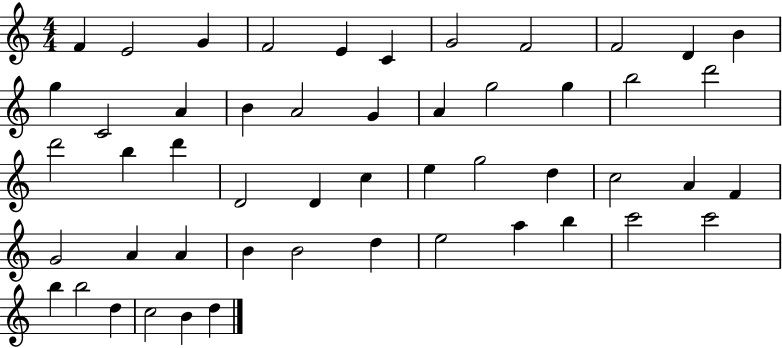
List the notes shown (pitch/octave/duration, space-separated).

F4/q E4/h G4/q F4/h E4/q C4/q G4/h F4/h F4/h D4/q B4/q G5/q C4/h A4/q B4/q A4/h G4/q A4/q G5/h G5/q B5/h D6/h D6/h B5/q D6/q D4/h D4/q C5/q E5/q G5/h D5/q C5/h A4/q F4/q G4/h A4/q A4/q B4/q B4/h D5/q E5/h A5/q B5/q C6/h C6/h B5/q B5/h D5/q C5/h B4/q D5/q